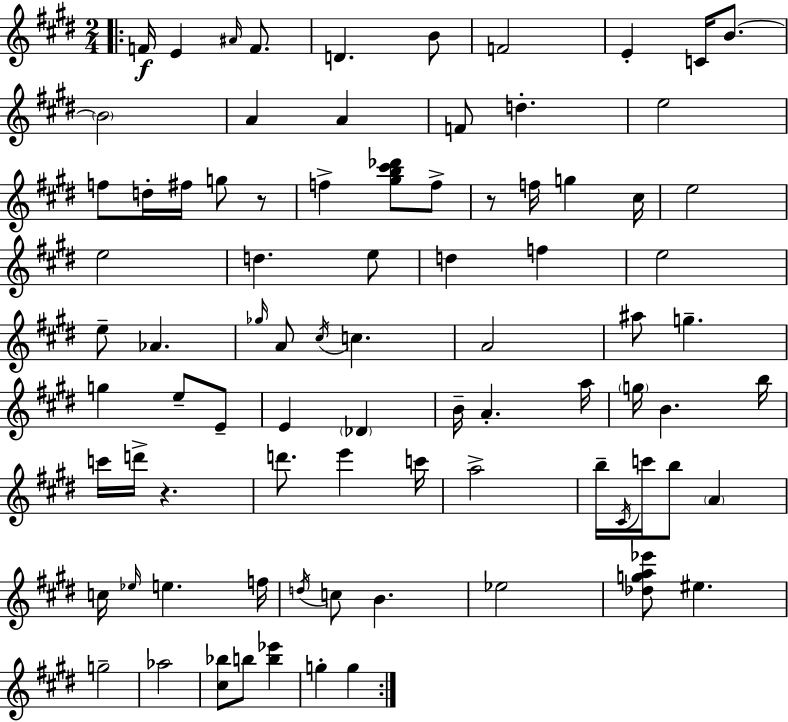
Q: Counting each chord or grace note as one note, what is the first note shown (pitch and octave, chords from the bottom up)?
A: F4